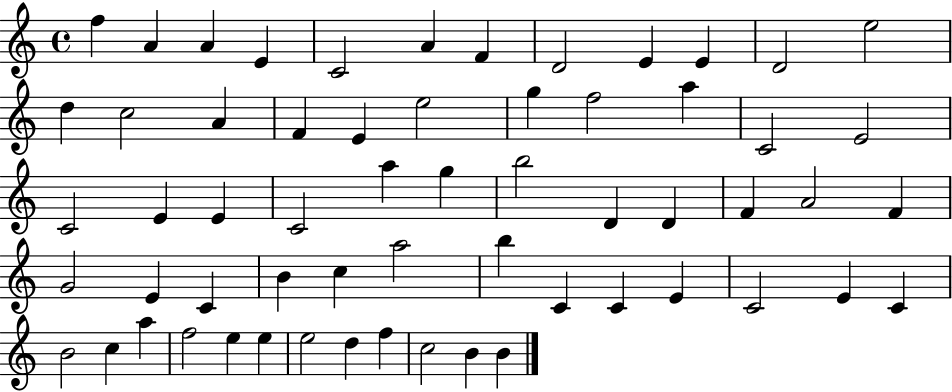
{
  \clef treble
  \time 4/4
  \defaultTimeSignature
  \key c \major
  f''4 a'4 a'4 e'4 | c'2 a'4 f'4 | d'2 e'4 e'4 | d'2 e''2 | \break d''4 c''2 a'4 | f'4 e'4 e''2 | g''4 f''2 a''4 | c'2 e'2 | \break c'2 e'4 e'4 | c'2 a''4 g''4 | b''2 d'4 d'4 | f'4 a'2 f'4 | \break g'2 e'4 c'4 | b'4 c''4 a''2 | b''4 c'4 c'4 e'4 | c'2 e'4 c'4 | \break b'2 c''4 a''4 | f''2 e''4 e''4 | e''2 d''4 f''4 | c''2 b'4 b'4 | \break \bar "|."
}